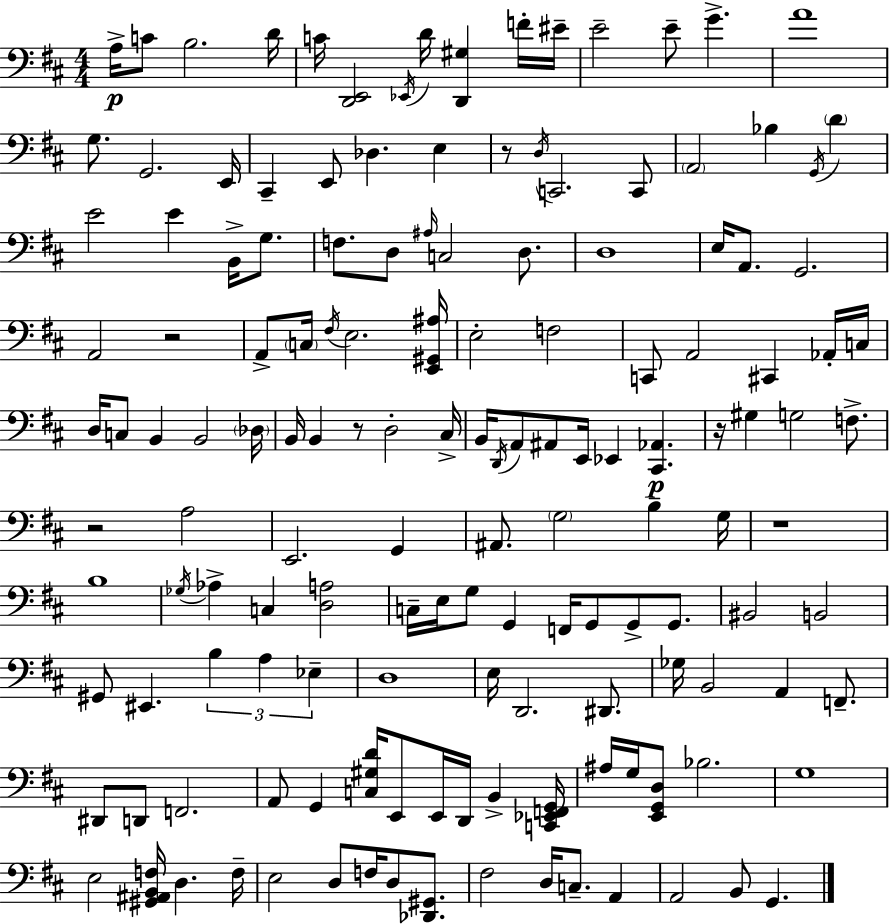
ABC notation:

X:1
T:
M:4/4
L:1/8
K:D clef=bass
!p!!accent!A,/2 =C B,6 D/2 | =C/2 [D,,E,,]4 {/_E,,/2} D/2 [D,,^G,]2 .=F/2 !tenuto!^E/2 | !tenuto!E4 !tenuto!E !accent!G3 | A8 |
G,3/2 G,,6 E,,/2 | !tenuto!C,,2 E,, _D,3 E,2 | z {/D,/2} =C,,6 =C,, | A,,4 _B,2 {/G,,/2} D2 |
E4 E2 !accent!B,,/2 G,3/2 | =F,3/2 D, {^A,/2} =C,4 D,3/2 | D,8 | E,/2 A,,3/2 G,,6 |
A,,4 z4 | !accent!A,, =C,/2 {/F,/2} E,6 [E,,^G,,^A,]/2 | .E,4 =F,4 | =C,, A,,4 ^C,,2 ._A,,/2 =C,/2 |
D,/2 =C, B,,2 B,,4 _D,/2 | B,,/2 B,,2 z .D,4 !accent!C,/2 | B,,/2 {/D,,/2} A,, ^A,, E,,/2 _E,,2 !p![C,,_A,,]3 | z/2 ^G,2 =G,4 !accent!=F,3/2 |
z4 A,4 | E,,6 G,,2 | ^A,,3/2 G,4 !tenuto!B,2 G,/2 | z8 |
B,8 | {/_G,/2} !accent!_A,2 =C,2 [D,=A,]4 | !tenuto!=C,/2 E,/2 G, G,,2 =F,,/2 G,, !accent!G,, G,,3/2 | ^B,,4 =B,,4 |
^G,, ^E,,3 (3B,2 A,2 !tenuto!_E,2 | D,8 | E,/2 D,,6 ^D,,3/2 | _G,/2 B,,4 A,,2 !tenuto!=F,,3/2 |
^D,, =D,, =F,,6 | A,, G,,2 [=C,^G,D]/2 E,, E,,/2 D,,/2 !accent!B,,2 [=C,,_E,,=F,,=G,,]/2 | ^A,/2 G,/2 [E,,G,,D,] _B,6 | G,8 |
E,4 [^G,,^A,,B,,=F,]/2 D,3 !tenuto!=F,/2 | E,4 D, =F,/2 D, [_D,,^G,,]3/2 | F,4 D,/2 !tenuto!=C,3/2 A,,2 | A,,4 B,, G,,3 |]